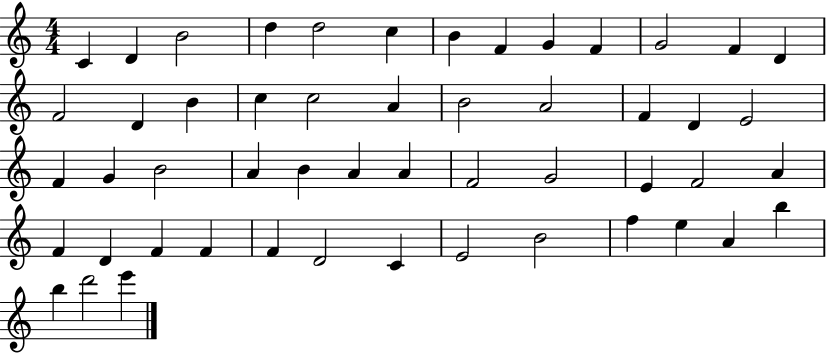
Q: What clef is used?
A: treble